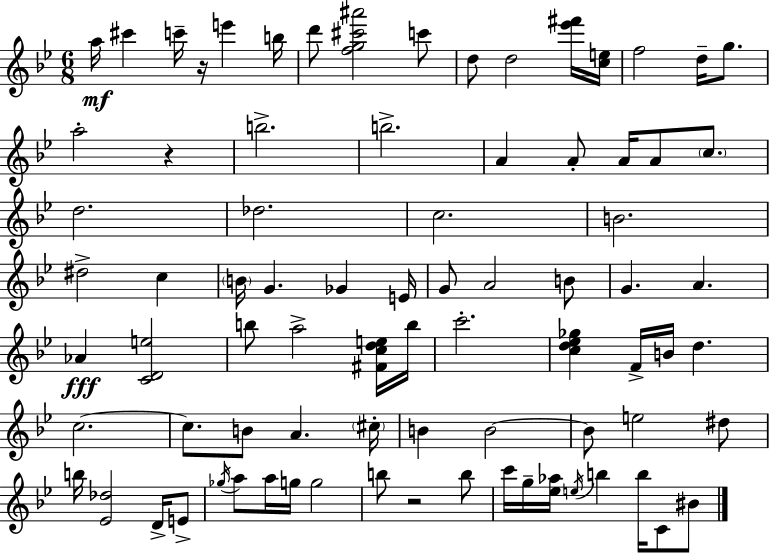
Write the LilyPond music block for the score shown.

{
  \clef treble
  \numericTimeSignature
  \time 6/8
  \key bes \major
  a''16\mf cis'''4 c'''16-- r16 e'''4 b''16 | d'''8 <f'' g'' cis''' ais'''>2 c'''8 | d''8 d''2 <ees''' fis'''>16 <c'' e''>16 | f''2 d''16-- g''8. | \break a''2-. r4 | b''2.-> | b''2.-> | a'4 a'8-. a'16 a'8 \parenthesize c''8. | \break d''2. | des''2. | c''2. | b'2. | \break dis''2-> c''4 | \parenthesize b'16 g'4. ges'4 e'16 | g'8 a'2 b'8 | g'4. a'4. | \break aes'4\fff <c' d' e''>2 | b''8 a''2-> <fis' c'' d'' e''>16 b''16 | c'''2.-. | <c'' d'' ees'' ges''>4 f'16-> b'16 d''4. | \break c''2.~ | c''8. b'8 a'4. \parenthesize cis''16-. | b'4 b'2~ | b'8 e''2 dis''8 | \break b''16 <ees' des''>2 d'16-> e'8-> | \acciaccatura { ges''16 } a''8 a''16 g''16 g''2 | b''8 r2 b''8 | c'''16 g''16-- <ees'' aes''>16 \acciaccatura { e''16 } b''4 b''16 c'8 bis'8 | \break \bar "|."
}